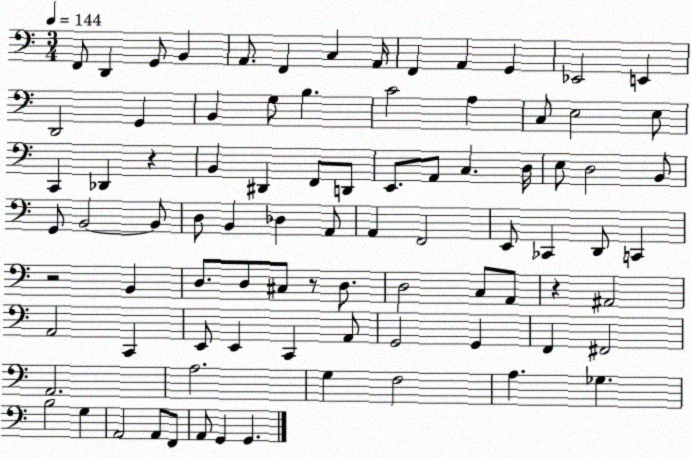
X:1
T:
M:3/4
L:1/8
Q:1/4=144
K:C clef=bass
F,, D,,2 G,, B,,2 | A,,3/2 F,,2 C,2 A,,/2 | F,,2 A,,2 G,,2 | _E,,4 =E,,2 |
D,,4 G,,2 | B,,2 G, B,3 | C4 A,2 | C, E,4 E, |
C,,2 _D,,2 z2 | B,,2 ^D,,2 F,, =D,, | E,,3/2 A,, C,3 D,/2 | E, D,4 B,, |
G,, B,,4- B,, | D, B,,2 _D,2 A,, | A,,2 F,,4 | E,, _C,,2 D,, =C,,2 |
z4 B,,2 | D,3/2 D, ^C, z D,3/2 | D,4 C, A,, | z2 ^A,,4 |
A,,4 C,,2 | E,, E,,2 C,,2 A,, | G,,4 G,,2 | F,,2 ^F,,4 |
A,,6 | A,6 | G,2 F,4 | A,3 _G,3 |
B,4 G,2 | A,,4 A,, F,, | A,, G,,2 G,,3 |]